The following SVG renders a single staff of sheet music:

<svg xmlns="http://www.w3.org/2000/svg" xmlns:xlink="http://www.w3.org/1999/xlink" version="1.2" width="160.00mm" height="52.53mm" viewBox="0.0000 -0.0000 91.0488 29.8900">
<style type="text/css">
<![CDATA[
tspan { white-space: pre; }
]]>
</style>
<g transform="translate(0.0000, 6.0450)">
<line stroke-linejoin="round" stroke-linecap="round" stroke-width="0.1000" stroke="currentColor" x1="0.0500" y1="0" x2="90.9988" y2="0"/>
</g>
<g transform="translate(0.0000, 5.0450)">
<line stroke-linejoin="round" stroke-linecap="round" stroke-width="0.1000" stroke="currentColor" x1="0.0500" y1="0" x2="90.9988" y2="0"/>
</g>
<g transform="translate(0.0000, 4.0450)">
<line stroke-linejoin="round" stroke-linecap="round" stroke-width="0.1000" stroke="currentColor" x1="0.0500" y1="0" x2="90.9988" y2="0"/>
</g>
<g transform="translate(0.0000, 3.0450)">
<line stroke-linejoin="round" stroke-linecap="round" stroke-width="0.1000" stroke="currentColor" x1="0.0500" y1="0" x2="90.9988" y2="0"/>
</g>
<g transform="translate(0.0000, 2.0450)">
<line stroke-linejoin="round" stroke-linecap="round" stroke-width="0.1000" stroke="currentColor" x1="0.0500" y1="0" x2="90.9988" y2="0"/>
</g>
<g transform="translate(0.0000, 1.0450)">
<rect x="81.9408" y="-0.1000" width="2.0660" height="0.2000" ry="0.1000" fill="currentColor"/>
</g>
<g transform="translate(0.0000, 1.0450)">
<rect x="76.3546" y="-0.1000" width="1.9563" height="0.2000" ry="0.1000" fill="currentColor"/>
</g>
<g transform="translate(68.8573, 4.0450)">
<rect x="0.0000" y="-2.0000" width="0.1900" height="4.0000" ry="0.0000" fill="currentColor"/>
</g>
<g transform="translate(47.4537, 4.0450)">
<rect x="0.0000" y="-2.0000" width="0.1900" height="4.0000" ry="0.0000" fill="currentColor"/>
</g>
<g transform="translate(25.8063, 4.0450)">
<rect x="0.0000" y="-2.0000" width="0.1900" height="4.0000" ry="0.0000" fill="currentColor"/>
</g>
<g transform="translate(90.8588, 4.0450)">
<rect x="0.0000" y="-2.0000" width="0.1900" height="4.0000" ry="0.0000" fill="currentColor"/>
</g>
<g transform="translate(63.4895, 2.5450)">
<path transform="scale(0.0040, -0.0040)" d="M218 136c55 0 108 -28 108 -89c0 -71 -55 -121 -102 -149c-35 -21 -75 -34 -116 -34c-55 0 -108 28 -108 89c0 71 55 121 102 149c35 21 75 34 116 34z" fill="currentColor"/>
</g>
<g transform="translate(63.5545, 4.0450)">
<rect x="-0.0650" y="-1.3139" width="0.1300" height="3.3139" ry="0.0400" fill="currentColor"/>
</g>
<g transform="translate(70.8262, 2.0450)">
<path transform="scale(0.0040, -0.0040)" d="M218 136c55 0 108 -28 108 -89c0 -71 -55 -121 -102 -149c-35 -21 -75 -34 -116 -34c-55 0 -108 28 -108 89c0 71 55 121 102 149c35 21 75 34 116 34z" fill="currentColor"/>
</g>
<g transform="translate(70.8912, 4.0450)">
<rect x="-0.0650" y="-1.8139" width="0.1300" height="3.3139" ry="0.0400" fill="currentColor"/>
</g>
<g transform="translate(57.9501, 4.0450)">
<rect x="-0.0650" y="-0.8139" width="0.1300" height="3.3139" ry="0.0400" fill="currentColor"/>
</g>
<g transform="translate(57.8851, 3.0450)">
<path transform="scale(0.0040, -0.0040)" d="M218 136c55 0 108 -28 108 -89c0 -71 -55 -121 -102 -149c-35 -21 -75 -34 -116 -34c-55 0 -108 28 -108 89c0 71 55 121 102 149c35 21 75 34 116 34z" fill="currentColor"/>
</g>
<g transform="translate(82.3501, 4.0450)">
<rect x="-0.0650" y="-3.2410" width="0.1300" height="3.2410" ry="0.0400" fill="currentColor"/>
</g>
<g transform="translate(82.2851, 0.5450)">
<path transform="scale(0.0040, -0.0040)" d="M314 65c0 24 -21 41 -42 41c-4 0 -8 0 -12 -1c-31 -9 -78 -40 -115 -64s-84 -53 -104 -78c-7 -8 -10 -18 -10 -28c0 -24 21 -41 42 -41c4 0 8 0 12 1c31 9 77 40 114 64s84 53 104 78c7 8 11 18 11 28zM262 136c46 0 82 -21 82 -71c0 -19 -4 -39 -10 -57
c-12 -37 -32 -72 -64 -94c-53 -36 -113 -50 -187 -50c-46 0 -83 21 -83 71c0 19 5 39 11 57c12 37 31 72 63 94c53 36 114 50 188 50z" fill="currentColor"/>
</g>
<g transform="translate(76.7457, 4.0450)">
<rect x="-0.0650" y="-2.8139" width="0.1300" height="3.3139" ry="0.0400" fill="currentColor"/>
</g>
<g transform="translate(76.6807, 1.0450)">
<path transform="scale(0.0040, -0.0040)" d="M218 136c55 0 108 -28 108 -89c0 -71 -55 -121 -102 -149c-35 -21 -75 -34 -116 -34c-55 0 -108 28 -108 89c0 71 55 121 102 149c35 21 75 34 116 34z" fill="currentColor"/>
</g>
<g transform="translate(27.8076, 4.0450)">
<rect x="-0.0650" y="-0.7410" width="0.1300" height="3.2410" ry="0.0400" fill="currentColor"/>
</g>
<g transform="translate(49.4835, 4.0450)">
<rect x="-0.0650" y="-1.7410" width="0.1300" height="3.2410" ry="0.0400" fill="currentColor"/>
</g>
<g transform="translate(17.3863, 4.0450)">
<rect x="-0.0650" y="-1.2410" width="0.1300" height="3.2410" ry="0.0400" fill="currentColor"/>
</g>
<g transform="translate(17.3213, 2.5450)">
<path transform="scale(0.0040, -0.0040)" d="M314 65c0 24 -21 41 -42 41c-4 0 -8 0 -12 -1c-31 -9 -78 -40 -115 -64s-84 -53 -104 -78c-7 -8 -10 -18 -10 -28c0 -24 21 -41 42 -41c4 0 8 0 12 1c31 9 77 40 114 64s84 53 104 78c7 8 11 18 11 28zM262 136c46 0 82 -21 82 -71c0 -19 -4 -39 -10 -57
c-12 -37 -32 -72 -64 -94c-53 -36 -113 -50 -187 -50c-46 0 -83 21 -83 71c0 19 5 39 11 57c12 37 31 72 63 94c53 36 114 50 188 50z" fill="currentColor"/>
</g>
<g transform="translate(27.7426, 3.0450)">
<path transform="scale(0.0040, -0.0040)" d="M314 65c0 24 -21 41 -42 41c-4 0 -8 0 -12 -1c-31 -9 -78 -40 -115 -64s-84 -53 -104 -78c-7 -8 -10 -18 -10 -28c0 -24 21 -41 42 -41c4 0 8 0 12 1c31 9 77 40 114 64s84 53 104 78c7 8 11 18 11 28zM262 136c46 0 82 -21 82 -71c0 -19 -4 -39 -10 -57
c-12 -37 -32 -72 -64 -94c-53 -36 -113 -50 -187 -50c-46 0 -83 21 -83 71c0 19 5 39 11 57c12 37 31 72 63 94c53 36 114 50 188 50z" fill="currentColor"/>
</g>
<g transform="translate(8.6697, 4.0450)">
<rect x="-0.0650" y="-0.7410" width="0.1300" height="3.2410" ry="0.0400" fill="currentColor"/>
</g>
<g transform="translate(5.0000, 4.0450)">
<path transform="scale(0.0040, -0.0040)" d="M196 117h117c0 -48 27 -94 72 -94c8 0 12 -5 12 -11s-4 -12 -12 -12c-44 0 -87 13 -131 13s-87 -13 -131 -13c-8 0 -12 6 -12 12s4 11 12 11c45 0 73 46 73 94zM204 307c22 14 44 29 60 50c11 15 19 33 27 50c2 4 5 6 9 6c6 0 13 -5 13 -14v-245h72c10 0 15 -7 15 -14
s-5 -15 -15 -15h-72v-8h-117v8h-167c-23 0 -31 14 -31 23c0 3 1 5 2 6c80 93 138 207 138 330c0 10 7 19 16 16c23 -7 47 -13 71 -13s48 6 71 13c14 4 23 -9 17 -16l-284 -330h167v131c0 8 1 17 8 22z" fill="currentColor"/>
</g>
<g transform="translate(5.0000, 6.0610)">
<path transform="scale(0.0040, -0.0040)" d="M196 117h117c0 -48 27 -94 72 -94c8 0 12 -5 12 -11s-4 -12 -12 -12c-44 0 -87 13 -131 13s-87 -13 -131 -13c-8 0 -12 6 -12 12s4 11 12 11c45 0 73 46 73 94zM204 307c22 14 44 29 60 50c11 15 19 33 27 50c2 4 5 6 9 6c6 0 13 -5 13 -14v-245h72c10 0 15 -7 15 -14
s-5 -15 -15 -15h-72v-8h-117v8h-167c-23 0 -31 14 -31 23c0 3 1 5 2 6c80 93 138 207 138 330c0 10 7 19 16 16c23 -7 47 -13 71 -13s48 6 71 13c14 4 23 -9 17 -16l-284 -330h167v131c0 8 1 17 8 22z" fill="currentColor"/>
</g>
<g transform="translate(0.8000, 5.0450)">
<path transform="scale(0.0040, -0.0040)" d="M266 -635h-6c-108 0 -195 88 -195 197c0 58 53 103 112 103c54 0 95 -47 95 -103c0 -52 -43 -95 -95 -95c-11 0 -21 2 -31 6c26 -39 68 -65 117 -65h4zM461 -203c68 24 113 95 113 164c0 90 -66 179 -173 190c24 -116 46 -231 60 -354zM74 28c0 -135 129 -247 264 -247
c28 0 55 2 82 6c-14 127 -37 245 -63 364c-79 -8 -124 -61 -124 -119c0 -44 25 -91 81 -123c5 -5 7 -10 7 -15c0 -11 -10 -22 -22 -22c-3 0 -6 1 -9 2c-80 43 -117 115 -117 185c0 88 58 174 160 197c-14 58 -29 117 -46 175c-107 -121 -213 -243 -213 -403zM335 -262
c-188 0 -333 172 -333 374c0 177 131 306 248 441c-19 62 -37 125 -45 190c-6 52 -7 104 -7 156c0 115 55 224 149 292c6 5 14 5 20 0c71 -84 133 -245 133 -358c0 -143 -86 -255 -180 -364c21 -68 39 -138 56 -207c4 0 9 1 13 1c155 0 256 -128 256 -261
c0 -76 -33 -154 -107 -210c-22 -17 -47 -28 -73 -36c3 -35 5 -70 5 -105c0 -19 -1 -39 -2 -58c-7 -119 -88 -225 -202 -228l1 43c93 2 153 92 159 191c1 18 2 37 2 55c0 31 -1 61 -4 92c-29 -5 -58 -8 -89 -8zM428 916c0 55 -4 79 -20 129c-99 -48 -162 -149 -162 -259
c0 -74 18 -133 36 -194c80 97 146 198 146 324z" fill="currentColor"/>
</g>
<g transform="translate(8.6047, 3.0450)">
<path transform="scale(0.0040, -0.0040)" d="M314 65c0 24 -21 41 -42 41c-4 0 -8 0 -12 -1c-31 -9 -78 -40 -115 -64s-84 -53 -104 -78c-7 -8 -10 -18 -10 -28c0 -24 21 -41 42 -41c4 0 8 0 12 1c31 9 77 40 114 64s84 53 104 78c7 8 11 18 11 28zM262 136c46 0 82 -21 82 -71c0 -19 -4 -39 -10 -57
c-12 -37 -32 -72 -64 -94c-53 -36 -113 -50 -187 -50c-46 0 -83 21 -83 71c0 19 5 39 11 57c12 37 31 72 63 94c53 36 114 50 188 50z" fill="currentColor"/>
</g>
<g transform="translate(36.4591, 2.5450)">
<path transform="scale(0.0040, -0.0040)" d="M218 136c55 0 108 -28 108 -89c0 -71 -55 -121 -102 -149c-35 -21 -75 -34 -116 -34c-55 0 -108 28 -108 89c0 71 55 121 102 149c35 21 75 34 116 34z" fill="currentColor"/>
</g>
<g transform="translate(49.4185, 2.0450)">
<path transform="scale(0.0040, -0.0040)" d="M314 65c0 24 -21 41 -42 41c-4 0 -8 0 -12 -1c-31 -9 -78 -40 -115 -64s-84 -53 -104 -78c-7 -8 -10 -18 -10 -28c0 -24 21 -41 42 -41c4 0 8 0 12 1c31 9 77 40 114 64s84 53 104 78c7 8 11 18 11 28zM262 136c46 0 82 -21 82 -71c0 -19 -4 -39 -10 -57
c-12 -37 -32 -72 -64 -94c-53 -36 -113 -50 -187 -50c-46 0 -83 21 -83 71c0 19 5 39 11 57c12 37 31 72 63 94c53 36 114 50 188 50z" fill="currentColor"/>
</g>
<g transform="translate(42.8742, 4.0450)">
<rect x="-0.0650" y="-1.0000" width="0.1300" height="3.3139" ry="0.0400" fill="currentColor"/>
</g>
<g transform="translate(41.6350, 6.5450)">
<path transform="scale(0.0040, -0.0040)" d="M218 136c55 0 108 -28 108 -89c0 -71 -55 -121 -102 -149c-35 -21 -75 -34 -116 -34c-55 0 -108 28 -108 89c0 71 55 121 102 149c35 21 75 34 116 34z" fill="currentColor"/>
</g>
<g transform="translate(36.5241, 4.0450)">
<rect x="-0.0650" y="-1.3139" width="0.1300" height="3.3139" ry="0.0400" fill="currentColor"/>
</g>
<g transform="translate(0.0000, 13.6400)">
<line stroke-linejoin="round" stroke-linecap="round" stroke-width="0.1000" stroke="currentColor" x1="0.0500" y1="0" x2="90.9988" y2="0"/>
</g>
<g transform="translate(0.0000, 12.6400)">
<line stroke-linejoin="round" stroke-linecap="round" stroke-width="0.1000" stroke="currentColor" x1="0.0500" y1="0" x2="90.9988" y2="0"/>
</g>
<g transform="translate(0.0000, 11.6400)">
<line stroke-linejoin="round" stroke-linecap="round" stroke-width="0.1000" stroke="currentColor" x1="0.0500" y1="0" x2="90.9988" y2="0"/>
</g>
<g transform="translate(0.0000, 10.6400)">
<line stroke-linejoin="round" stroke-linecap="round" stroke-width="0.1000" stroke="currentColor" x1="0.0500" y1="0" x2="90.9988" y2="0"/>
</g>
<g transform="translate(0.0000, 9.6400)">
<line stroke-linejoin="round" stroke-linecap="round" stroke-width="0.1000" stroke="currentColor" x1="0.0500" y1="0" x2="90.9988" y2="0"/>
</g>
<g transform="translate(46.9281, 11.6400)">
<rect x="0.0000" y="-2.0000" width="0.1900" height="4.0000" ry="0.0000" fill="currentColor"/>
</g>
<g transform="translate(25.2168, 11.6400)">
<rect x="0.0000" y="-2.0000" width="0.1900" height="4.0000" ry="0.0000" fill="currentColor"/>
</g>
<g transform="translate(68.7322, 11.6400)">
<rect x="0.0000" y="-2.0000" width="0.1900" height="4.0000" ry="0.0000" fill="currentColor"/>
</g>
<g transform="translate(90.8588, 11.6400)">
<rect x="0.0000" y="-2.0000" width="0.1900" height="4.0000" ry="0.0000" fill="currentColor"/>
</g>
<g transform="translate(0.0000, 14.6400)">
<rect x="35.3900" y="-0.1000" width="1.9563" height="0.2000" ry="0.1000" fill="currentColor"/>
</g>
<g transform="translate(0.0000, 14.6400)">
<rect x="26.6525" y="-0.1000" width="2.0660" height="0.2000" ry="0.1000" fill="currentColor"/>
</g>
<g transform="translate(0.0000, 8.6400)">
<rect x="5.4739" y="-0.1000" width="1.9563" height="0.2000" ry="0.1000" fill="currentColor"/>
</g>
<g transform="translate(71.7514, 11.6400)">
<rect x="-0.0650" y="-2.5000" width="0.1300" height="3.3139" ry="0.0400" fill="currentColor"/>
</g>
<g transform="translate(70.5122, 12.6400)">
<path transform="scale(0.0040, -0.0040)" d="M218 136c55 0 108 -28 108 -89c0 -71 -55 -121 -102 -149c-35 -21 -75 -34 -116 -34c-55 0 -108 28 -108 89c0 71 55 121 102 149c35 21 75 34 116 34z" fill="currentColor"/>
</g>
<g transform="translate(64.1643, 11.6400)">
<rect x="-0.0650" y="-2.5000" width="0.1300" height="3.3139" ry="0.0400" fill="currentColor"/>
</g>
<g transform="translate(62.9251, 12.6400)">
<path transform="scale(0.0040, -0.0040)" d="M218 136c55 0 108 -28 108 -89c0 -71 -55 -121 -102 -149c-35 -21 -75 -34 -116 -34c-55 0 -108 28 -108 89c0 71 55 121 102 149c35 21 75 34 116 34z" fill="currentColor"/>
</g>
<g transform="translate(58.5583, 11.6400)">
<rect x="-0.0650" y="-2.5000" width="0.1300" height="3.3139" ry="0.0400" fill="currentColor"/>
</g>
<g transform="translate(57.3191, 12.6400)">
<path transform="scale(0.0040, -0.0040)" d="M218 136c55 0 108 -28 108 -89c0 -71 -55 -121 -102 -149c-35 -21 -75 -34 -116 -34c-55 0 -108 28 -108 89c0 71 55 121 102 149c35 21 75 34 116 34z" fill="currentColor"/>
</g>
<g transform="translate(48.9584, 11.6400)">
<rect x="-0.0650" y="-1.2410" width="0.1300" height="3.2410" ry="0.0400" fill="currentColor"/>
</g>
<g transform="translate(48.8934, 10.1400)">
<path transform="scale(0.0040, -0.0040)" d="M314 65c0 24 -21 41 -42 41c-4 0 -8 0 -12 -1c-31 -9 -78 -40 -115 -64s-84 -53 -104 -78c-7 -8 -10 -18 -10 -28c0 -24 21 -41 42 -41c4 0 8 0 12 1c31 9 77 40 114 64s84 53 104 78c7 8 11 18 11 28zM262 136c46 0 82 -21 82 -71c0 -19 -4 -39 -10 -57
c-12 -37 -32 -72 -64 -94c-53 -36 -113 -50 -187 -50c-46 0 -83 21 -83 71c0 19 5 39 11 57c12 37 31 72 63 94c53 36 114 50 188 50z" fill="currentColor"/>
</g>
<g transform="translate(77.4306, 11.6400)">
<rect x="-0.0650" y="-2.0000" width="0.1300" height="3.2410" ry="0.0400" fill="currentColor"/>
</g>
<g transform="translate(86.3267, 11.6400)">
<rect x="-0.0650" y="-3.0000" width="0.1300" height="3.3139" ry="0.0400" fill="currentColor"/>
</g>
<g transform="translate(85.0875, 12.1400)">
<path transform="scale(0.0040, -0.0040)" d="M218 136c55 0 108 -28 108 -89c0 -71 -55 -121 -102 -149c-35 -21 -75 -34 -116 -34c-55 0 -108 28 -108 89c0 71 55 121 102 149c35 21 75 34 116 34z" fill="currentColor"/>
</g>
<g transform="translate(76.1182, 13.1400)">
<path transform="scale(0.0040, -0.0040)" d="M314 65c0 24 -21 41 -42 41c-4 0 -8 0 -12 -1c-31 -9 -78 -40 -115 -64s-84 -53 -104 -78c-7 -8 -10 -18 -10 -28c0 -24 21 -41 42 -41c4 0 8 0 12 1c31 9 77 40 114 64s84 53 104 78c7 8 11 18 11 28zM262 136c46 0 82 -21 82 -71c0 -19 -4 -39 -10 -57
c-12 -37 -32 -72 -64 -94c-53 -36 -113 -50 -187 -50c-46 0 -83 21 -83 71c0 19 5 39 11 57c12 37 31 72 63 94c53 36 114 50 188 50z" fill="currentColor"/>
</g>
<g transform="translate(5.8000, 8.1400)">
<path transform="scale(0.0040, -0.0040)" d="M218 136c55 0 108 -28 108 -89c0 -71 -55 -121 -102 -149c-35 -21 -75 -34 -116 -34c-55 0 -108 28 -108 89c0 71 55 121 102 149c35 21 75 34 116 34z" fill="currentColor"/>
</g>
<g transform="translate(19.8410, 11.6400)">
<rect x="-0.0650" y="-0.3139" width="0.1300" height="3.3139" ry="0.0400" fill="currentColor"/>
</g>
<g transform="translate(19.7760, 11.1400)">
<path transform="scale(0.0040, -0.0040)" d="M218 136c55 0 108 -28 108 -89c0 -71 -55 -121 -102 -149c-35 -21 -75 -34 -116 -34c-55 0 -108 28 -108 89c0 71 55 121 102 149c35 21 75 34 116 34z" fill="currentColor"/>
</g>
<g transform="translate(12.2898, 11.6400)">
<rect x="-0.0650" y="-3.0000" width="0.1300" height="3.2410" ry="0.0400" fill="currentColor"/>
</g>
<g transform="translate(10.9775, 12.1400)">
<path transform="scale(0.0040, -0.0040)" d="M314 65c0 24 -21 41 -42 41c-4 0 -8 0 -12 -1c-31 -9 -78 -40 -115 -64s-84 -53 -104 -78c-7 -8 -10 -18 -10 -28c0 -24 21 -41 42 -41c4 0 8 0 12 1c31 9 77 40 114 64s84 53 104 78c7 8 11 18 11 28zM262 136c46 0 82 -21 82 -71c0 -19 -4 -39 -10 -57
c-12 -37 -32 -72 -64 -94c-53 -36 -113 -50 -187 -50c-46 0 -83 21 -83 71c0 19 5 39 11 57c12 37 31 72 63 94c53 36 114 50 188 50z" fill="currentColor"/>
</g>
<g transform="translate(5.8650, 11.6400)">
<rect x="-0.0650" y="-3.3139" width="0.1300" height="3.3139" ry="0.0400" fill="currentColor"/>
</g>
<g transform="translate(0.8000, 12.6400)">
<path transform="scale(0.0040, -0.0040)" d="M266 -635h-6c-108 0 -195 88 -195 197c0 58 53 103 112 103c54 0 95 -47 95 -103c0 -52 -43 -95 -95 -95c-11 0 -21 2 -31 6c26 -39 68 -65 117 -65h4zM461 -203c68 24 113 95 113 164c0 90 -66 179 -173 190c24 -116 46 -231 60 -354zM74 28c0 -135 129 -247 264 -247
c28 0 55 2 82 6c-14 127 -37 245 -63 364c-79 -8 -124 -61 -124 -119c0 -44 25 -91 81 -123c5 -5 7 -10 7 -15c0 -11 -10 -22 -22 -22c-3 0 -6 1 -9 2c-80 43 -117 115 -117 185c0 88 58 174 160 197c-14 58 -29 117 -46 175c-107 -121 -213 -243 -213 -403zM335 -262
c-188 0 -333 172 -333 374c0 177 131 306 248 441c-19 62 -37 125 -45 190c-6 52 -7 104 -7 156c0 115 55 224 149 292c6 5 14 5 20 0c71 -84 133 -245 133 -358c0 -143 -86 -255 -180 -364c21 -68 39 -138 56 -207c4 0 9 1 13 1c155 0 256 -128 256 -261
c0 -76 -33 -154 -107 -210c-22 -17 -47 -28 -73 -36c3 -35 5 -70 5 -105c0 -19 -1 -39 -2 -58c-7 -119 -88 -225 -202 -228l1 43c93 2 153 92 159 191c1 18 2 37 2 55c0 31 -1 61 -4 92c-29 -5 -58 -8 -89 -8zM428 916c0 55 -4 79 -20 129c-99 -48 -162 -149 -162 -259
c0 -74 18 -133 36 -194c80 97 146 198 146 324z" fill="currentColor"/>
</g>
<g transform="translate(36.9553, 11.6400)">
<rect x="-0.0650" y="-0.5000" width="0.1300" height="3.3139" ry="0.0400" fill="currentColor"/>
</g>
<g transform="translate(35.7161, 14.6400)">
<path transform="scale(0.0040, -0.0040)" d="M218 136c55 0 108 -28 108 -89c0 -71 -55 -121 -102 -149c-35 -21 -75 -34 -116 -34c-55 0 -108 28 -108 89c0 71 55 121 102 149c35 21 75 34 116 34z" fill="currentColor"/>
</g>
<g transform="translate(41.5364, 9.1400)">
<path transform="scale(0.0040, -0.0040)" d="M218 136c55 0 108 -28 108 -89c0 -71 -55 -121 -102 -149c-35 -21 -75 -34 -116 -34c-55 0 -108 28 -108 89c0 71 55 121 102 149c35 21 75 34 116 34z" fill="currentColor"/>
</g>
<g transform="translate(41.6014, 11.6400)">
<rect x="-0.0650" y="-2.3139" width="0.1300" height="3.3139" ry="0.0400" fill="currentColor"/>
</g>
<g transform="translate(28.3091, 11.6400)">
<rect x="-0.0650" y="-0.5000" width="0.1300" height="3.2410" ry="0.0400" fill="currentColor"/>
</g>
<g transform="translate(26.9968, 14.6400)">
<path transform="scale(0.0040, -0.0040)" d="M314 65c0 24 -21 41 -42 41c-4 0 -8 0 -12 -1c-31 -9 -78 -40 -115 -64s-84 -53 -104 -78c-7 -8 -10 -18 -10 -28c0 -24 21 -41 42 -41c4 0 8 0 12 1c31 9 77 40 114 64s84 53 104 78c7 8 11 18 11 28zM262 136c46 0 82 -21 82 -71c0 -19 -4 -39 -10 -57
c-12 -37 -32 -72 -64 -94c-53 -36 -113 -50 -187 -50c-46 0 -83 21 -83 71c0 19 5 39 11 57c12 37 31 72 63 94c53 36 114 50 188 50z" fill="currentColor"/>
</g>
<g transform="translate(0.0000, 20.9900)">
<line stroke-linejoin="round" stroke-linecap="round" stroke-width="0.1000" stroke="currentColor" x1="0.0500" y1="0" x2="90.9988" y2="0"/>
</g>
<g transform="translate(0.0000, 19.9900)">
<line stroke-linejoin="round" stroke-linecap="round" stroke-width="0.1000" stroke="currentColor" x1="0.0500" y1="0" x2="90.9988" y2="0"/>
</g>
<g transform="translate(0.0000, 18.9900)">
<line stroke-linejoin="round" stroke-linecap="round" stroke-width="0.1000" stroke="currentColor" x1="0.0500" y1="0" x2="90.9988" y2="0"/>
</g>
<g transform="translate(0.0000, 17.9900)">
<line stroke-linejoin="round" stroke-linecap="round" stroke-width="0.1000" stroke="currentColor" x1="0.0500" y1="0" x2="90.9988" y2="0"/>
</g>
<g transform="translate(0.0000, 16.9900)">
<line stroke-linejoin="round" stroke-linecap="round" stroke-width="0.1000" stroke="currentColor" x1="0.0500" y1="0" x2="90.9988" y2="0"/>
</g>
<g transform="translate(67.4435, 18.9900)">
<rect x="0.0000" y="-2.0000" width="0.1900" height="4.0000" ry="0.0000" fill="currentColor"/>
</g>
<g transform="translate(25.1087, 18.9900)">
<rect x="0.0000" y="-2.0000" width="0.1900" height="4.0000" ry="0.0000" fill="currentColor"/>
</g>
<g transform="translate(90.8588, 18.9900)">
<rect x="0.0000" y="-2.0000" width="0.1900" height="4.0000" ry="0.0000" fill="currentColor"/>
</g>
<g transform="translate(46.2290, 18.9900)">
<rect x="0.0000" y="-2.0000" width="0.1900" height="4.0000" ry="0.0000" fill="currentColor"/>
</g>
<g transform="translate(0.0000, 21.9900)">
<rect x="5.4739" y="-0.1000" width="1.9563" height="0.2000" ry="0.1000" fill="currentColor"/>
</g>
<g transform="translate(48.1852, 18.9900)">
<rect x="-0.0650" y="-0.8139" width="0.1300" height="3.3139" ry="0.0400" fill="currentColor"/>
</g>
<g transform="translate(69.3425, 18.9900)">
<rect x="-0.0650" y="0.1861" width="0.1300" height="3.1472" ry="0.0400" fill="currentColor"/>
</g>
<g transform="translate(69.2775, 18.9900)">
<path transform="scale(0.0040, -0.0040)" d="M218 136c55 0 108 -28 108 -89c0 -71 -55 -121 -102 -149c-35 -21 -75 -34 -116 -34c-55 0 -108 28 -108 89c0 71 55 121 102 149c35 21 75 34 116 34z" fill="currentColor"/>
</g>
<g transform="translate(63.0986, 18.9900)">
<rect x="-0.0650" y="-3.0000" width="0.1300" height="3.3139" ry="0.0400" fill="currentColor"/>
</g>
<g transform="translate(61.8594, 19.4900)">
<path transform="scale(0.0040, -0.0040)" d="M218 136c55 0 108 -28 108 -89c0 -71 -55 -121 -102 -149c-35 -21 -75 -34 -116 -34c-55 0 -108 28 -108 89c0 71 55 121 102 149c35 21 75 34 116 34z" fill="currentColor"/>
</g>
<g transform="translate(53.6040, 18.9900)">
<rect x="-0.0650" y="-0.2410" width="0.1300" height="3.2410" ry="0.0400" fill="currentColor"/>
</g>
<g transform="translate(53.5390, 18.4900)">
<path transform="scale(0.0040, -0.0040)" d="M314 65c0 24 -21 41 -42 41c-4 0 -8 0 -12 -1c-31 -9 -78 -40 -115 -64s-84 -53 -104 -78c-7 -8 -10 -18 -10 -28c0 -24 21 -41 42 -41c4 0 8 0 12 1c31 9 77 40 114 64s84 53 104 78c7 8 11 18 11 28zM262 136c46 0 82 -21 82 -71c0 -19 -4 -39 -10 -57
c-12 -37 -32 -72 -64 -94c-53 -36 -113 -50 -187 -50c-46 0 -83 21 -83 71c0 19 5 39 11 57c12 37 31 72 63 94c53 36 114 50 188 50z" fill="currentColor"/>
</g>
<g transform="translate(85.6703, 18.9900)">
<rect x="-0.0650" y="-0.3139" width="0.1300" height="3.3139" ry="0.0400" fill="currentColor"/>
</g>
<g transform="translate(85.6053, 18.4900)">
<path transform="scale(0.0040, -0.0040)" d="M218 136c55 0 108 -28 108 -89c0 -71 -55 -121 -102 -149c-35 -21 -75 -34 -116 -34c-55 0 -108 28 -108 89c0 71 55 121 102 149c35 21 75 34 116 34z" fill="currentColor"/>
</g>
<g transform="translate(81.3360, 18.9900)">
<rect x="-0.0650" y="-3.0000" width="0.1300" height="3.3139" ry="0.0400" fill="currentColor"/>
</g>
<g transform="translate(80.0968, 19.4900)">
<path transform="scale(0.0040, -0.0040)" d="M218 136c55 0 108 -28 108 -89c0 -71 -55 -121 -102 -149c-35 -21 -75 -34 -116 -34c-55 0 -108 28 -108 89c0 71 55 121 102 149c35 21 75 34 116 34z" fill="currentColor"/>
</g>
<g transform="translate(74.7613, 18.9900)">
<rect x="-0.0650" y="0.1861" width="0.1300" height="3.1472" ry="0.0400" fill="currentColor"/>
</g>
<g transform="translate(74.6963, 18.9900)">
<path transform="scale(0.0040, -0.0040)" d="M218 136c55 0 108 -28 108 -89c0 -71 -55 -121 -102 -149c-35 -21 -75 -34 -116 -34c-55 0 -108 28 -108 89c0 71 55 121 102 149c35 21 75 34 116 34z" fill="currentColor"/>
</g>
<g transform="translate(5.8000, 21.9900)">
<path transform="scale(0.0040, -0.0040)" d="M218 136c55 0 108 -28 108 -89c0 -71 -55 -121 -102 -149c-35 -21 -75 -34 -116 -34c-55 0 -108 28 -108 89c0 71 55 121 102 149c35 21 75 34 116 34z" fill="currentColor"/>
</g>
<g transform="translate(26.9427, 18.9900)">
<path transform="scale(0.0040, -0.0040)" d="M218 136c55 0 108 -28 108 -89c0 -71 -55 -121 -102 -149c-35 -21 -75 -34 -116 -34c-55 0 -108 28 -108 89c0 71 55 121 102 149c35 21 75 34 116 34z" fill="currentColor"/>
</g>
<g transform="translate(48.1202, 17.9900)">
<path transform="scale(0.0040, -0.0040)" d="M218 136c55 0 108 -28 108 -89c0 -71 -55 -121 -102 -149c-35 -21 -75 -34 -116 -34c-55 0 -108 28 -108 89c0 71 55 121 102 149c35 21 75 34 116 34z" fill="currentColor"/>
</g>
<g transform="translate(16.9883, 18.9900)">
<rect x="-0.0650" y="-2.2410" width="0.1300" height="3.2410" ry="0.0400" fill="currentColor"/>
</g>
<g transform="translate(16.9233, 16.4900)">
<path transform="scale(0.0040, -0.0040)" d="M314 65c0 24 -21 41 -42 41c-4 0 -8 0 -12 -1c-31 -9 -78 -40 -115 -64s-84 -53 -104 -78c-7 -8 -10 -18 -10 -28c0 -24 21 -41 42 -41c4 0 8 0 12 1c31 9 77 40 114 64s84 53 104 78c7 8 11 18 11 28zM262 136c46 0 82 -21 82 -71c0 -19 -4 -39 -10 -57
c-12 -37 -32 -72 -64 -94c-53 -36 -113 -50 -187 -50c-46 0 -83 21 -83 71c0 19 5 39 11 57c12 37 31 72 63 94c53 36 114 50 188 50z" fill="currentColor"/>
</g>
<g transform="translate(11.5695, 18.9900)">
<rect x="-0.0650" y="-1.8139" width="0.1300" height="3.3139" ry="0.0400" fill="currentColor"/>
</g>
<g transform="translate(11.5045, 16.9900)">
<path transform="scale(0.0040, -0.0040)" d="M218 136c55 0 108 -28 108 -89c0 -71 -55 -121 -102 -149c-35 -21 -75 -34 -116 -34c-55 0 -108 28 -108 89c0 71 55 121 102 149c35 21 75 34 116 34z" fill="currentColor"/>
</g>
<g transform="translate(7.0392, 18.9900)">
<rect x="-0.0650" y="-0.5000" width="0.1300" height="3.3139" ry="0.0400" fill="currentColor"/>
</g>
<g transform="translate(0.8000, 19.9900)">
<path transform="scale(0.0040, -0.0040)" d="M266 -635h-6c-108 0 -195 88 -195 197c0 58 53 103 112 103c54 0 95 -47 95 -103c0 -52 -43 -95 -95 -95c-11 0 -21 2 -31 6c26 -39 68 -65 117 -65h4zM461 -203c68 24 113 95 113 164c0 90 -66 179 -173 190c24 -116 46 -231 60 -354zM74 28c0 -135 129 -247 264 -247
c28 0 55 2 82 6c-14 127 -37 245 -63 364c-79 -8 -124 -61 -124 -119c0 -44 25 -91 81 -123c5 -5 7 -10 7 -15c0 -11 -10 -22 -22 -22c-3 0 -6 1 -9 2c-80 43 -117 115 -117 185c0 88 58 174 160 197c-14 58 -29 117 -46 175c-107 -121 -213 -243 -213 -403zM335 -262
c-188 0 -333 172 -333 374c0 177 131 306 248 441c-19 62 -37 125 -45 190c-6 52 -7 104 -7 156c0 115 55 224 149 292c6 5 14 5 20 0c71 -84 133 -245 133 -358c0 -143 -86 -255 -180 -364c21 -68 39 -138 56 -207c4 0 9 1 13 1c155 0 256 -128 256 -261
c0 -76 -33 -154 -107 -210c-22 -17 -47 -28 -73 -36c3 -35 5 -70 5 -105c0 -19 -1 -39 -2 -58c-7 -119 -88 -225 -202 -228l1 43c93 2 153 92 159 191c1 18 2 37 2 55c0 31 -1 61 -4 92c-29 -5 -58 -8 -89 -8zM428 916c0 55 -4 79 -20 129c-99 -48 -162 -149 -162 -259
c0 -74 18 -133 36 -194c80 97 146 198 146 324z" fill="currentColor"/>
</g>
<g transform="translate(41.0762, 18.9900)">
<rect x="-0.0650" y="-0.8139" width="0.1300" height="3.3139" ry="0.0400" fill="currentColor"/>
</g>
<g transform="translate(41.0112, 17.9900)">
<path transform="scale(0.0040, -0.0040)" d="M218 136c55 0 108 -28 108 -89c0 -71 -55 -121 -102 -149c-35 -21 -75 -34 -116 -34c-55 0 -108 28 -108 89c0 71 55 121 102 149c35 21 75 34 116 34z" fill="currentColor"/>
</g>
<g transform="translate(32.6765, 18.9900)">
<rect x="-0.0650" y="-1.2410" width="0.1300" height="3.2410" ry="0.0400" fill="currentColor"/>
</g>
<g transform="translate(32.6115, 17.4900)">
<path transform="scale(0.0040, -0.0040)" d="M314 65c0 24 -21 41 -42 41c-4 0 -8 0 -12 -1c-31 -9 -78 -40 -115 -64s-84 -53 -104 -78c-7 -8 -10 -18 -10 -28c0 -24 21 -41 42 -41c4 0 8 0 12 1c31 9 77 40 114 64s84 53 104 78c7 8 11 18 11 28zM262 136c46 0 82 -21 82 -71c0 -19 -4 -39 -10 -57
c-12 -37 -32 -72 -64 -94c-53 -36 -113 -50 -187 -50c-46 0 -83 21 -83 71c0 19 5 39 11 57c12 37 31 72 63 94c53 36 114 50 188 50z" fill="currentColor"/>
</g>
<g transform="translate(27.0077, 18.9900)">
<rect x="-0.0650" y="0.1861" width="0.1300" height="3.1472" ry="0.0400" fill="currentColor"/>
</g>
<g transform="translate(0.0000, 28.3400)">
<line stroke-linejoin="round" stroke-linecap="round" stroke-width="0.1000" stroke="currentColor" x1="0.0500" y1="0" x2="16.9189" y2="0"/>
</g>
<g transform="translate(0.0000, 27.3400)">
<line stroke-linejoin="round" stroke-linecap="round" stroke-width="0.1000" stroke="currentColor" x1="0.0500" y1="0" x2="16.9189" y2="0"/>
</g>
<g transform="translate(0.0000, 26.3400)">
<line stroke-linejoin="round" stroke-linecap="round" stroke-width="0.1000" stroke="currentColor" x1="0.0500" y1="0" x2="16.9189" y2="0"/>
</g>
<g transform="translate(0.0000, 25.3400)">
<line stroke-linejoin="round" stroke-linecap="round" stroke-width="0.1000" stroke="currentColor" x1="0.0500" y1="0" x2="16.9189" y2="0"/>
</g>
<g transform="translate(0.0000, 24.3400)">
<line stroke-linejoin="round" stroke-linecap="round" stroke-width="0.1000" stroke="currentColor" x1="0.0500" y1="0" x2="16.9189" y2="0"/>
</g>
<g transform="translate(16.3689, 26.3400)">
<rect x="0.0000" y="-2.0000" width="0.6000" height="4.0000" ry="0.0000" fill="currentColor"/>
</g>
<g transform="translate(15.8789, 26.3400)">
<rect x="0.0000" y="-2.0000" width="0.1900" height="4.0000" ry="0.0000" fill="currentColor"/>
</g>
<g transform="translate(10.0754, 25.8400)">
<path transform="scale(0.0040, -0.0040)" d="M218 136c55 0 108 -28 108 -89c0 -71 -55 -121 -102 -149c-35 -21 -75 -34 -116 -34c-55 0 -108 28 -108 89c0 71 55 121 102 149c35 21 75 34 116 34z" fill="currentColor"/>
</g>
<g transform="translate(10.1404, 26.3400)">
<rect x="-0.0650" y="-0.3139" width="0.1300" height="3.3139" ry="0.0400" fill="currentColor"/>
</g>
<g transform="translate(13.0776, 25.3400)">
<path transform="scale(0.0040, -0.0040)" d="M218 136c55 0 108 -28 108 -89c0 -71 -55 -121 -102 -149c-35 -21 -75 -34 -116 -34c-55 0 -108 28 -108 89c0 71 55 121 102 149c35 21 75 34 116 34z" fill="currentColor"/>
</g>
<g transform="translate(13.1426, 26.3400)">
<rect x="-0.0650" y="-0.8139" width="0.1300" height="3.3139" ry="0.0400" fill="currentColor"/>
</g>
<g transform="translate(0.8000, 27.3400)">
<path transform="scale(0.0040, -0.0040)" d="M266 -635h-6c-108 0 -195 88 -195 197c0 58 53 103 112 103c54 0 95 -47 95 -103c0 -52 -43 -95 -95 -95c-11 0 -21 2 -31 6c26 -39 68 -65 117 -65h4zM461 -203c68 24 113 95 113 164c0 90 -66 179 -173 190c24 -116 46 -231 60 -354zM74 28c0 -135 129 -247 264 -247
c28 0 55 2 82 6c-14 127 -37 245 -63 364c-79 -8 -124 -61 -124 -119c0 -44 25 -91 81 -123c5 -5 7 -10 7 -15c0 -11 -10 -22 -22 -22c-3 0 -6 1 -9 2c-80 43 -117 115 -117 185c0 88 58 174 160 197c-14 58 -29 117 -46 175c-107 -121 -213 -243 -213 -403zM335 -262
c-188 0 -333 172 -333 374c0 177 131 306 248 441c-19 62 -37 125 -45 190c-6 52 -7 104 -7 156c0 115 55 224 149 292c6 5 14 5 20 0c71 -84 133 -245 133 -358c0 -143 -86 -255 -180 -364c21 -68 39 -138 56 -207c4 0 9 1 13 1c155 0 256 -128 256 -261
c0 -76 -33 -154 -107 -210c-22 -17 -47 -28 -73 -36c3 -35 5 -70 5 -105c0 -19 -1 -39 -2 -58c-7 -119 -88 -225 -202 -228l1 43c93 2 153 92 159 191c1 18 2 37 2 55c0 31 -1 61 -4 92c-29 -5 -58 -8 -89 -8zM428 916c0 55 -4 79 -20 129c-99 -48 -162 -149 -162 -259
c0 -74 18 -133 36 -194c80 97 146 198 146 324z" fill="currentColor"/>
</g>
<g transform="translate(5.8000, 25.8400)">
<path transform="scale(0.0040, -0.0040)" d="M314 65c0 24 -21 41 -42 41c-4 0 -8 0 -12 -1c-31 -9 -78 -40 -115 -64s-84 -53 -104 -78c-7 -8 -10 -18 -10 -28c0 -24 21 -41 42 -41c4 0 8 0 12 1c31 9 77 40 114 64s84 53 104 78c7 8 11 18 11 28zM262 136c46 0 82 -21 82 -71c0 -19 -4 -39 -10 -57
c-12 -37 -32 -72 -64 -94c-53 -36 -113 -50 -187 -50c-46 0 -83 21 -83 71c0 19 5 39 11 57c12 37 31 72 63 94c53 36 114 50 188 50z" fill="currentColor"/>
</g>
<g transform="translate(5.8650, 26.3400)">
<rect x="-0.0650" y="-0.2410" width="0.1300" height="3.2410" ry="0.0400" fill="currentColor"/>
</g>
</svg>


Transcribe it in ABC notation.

X:1
T:
M:4/4
L:1/8
K:C
d4 e4 | d4 e2 D2 | f4 d2 e2 | f2 a2 b4 |
b2 A4 c2 | C4 C2 g2 | e4 G2 G2 | G2 F4 A2 |
C2 f2 g4 | B2 e4 d2 | d2 c4 A2 | B2 B2 A2 c2 |
c4 c2 d2 |]